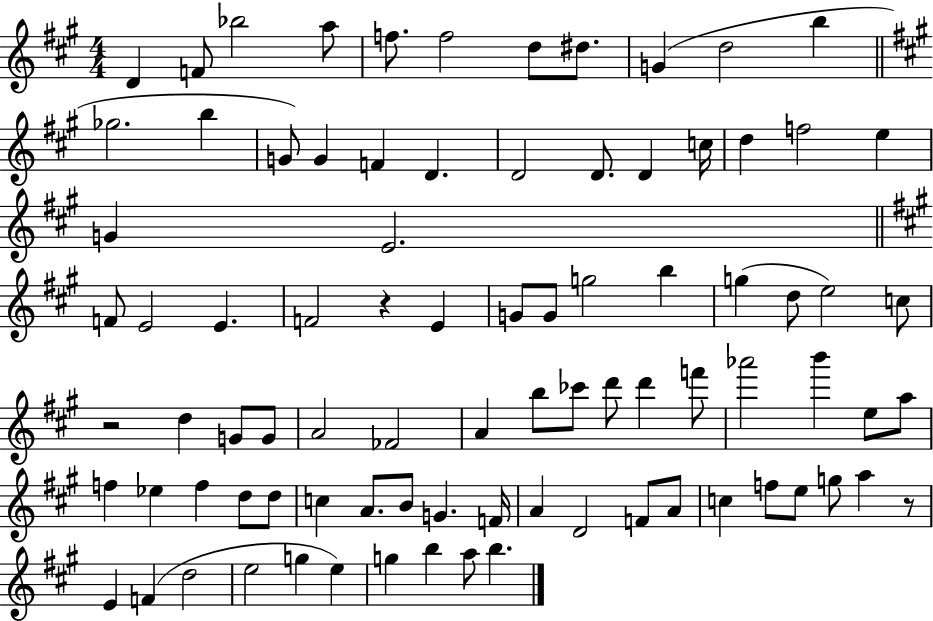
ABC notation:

X:1
T:
M:4/4
L:1/8
K:A
D2 =F _b4 a | =f3/2 =f4 d ^d3/2 | (=G2 d4 b2 ||
K:A
_g6 b2 | =G) =G2 =F2 D3 | D4 D3/2 D2 =c/2 | d2 =f4 e2 |
=G2 E6 ||
K:A
=F E4 E3 | =F4 z2 E2 | =G =G =g4 b2 | (=g2 d e4) =c |
z4 d2 =G =G | A4 _F4 | A2 b _c' d' d'2 =f' | _a'4 b'2 e =a |
=f2 _e2 =f2 d d | =c2 A3/2 B =G3 =F/2 | A2 D4 =F A | =c2 =f e =g a2 z |
E2 (=F2 d4 | e4 =g2 e2) | =g2 b2 a b3 |]